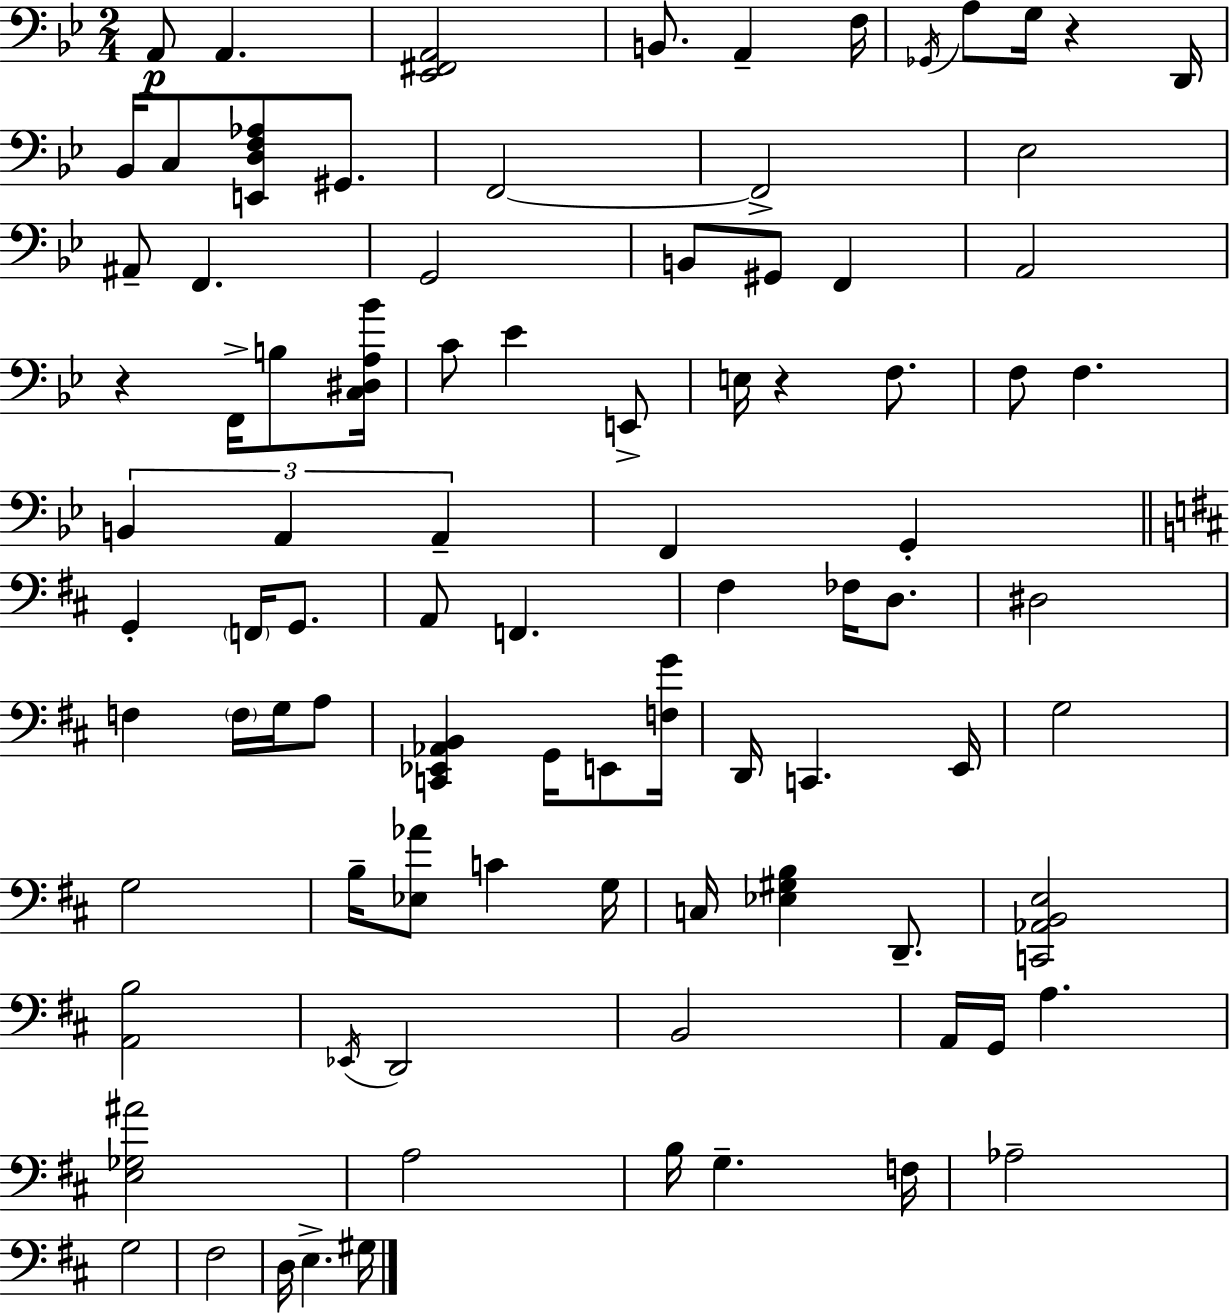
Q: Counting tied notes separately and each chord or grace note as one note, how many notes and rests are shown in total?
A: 90